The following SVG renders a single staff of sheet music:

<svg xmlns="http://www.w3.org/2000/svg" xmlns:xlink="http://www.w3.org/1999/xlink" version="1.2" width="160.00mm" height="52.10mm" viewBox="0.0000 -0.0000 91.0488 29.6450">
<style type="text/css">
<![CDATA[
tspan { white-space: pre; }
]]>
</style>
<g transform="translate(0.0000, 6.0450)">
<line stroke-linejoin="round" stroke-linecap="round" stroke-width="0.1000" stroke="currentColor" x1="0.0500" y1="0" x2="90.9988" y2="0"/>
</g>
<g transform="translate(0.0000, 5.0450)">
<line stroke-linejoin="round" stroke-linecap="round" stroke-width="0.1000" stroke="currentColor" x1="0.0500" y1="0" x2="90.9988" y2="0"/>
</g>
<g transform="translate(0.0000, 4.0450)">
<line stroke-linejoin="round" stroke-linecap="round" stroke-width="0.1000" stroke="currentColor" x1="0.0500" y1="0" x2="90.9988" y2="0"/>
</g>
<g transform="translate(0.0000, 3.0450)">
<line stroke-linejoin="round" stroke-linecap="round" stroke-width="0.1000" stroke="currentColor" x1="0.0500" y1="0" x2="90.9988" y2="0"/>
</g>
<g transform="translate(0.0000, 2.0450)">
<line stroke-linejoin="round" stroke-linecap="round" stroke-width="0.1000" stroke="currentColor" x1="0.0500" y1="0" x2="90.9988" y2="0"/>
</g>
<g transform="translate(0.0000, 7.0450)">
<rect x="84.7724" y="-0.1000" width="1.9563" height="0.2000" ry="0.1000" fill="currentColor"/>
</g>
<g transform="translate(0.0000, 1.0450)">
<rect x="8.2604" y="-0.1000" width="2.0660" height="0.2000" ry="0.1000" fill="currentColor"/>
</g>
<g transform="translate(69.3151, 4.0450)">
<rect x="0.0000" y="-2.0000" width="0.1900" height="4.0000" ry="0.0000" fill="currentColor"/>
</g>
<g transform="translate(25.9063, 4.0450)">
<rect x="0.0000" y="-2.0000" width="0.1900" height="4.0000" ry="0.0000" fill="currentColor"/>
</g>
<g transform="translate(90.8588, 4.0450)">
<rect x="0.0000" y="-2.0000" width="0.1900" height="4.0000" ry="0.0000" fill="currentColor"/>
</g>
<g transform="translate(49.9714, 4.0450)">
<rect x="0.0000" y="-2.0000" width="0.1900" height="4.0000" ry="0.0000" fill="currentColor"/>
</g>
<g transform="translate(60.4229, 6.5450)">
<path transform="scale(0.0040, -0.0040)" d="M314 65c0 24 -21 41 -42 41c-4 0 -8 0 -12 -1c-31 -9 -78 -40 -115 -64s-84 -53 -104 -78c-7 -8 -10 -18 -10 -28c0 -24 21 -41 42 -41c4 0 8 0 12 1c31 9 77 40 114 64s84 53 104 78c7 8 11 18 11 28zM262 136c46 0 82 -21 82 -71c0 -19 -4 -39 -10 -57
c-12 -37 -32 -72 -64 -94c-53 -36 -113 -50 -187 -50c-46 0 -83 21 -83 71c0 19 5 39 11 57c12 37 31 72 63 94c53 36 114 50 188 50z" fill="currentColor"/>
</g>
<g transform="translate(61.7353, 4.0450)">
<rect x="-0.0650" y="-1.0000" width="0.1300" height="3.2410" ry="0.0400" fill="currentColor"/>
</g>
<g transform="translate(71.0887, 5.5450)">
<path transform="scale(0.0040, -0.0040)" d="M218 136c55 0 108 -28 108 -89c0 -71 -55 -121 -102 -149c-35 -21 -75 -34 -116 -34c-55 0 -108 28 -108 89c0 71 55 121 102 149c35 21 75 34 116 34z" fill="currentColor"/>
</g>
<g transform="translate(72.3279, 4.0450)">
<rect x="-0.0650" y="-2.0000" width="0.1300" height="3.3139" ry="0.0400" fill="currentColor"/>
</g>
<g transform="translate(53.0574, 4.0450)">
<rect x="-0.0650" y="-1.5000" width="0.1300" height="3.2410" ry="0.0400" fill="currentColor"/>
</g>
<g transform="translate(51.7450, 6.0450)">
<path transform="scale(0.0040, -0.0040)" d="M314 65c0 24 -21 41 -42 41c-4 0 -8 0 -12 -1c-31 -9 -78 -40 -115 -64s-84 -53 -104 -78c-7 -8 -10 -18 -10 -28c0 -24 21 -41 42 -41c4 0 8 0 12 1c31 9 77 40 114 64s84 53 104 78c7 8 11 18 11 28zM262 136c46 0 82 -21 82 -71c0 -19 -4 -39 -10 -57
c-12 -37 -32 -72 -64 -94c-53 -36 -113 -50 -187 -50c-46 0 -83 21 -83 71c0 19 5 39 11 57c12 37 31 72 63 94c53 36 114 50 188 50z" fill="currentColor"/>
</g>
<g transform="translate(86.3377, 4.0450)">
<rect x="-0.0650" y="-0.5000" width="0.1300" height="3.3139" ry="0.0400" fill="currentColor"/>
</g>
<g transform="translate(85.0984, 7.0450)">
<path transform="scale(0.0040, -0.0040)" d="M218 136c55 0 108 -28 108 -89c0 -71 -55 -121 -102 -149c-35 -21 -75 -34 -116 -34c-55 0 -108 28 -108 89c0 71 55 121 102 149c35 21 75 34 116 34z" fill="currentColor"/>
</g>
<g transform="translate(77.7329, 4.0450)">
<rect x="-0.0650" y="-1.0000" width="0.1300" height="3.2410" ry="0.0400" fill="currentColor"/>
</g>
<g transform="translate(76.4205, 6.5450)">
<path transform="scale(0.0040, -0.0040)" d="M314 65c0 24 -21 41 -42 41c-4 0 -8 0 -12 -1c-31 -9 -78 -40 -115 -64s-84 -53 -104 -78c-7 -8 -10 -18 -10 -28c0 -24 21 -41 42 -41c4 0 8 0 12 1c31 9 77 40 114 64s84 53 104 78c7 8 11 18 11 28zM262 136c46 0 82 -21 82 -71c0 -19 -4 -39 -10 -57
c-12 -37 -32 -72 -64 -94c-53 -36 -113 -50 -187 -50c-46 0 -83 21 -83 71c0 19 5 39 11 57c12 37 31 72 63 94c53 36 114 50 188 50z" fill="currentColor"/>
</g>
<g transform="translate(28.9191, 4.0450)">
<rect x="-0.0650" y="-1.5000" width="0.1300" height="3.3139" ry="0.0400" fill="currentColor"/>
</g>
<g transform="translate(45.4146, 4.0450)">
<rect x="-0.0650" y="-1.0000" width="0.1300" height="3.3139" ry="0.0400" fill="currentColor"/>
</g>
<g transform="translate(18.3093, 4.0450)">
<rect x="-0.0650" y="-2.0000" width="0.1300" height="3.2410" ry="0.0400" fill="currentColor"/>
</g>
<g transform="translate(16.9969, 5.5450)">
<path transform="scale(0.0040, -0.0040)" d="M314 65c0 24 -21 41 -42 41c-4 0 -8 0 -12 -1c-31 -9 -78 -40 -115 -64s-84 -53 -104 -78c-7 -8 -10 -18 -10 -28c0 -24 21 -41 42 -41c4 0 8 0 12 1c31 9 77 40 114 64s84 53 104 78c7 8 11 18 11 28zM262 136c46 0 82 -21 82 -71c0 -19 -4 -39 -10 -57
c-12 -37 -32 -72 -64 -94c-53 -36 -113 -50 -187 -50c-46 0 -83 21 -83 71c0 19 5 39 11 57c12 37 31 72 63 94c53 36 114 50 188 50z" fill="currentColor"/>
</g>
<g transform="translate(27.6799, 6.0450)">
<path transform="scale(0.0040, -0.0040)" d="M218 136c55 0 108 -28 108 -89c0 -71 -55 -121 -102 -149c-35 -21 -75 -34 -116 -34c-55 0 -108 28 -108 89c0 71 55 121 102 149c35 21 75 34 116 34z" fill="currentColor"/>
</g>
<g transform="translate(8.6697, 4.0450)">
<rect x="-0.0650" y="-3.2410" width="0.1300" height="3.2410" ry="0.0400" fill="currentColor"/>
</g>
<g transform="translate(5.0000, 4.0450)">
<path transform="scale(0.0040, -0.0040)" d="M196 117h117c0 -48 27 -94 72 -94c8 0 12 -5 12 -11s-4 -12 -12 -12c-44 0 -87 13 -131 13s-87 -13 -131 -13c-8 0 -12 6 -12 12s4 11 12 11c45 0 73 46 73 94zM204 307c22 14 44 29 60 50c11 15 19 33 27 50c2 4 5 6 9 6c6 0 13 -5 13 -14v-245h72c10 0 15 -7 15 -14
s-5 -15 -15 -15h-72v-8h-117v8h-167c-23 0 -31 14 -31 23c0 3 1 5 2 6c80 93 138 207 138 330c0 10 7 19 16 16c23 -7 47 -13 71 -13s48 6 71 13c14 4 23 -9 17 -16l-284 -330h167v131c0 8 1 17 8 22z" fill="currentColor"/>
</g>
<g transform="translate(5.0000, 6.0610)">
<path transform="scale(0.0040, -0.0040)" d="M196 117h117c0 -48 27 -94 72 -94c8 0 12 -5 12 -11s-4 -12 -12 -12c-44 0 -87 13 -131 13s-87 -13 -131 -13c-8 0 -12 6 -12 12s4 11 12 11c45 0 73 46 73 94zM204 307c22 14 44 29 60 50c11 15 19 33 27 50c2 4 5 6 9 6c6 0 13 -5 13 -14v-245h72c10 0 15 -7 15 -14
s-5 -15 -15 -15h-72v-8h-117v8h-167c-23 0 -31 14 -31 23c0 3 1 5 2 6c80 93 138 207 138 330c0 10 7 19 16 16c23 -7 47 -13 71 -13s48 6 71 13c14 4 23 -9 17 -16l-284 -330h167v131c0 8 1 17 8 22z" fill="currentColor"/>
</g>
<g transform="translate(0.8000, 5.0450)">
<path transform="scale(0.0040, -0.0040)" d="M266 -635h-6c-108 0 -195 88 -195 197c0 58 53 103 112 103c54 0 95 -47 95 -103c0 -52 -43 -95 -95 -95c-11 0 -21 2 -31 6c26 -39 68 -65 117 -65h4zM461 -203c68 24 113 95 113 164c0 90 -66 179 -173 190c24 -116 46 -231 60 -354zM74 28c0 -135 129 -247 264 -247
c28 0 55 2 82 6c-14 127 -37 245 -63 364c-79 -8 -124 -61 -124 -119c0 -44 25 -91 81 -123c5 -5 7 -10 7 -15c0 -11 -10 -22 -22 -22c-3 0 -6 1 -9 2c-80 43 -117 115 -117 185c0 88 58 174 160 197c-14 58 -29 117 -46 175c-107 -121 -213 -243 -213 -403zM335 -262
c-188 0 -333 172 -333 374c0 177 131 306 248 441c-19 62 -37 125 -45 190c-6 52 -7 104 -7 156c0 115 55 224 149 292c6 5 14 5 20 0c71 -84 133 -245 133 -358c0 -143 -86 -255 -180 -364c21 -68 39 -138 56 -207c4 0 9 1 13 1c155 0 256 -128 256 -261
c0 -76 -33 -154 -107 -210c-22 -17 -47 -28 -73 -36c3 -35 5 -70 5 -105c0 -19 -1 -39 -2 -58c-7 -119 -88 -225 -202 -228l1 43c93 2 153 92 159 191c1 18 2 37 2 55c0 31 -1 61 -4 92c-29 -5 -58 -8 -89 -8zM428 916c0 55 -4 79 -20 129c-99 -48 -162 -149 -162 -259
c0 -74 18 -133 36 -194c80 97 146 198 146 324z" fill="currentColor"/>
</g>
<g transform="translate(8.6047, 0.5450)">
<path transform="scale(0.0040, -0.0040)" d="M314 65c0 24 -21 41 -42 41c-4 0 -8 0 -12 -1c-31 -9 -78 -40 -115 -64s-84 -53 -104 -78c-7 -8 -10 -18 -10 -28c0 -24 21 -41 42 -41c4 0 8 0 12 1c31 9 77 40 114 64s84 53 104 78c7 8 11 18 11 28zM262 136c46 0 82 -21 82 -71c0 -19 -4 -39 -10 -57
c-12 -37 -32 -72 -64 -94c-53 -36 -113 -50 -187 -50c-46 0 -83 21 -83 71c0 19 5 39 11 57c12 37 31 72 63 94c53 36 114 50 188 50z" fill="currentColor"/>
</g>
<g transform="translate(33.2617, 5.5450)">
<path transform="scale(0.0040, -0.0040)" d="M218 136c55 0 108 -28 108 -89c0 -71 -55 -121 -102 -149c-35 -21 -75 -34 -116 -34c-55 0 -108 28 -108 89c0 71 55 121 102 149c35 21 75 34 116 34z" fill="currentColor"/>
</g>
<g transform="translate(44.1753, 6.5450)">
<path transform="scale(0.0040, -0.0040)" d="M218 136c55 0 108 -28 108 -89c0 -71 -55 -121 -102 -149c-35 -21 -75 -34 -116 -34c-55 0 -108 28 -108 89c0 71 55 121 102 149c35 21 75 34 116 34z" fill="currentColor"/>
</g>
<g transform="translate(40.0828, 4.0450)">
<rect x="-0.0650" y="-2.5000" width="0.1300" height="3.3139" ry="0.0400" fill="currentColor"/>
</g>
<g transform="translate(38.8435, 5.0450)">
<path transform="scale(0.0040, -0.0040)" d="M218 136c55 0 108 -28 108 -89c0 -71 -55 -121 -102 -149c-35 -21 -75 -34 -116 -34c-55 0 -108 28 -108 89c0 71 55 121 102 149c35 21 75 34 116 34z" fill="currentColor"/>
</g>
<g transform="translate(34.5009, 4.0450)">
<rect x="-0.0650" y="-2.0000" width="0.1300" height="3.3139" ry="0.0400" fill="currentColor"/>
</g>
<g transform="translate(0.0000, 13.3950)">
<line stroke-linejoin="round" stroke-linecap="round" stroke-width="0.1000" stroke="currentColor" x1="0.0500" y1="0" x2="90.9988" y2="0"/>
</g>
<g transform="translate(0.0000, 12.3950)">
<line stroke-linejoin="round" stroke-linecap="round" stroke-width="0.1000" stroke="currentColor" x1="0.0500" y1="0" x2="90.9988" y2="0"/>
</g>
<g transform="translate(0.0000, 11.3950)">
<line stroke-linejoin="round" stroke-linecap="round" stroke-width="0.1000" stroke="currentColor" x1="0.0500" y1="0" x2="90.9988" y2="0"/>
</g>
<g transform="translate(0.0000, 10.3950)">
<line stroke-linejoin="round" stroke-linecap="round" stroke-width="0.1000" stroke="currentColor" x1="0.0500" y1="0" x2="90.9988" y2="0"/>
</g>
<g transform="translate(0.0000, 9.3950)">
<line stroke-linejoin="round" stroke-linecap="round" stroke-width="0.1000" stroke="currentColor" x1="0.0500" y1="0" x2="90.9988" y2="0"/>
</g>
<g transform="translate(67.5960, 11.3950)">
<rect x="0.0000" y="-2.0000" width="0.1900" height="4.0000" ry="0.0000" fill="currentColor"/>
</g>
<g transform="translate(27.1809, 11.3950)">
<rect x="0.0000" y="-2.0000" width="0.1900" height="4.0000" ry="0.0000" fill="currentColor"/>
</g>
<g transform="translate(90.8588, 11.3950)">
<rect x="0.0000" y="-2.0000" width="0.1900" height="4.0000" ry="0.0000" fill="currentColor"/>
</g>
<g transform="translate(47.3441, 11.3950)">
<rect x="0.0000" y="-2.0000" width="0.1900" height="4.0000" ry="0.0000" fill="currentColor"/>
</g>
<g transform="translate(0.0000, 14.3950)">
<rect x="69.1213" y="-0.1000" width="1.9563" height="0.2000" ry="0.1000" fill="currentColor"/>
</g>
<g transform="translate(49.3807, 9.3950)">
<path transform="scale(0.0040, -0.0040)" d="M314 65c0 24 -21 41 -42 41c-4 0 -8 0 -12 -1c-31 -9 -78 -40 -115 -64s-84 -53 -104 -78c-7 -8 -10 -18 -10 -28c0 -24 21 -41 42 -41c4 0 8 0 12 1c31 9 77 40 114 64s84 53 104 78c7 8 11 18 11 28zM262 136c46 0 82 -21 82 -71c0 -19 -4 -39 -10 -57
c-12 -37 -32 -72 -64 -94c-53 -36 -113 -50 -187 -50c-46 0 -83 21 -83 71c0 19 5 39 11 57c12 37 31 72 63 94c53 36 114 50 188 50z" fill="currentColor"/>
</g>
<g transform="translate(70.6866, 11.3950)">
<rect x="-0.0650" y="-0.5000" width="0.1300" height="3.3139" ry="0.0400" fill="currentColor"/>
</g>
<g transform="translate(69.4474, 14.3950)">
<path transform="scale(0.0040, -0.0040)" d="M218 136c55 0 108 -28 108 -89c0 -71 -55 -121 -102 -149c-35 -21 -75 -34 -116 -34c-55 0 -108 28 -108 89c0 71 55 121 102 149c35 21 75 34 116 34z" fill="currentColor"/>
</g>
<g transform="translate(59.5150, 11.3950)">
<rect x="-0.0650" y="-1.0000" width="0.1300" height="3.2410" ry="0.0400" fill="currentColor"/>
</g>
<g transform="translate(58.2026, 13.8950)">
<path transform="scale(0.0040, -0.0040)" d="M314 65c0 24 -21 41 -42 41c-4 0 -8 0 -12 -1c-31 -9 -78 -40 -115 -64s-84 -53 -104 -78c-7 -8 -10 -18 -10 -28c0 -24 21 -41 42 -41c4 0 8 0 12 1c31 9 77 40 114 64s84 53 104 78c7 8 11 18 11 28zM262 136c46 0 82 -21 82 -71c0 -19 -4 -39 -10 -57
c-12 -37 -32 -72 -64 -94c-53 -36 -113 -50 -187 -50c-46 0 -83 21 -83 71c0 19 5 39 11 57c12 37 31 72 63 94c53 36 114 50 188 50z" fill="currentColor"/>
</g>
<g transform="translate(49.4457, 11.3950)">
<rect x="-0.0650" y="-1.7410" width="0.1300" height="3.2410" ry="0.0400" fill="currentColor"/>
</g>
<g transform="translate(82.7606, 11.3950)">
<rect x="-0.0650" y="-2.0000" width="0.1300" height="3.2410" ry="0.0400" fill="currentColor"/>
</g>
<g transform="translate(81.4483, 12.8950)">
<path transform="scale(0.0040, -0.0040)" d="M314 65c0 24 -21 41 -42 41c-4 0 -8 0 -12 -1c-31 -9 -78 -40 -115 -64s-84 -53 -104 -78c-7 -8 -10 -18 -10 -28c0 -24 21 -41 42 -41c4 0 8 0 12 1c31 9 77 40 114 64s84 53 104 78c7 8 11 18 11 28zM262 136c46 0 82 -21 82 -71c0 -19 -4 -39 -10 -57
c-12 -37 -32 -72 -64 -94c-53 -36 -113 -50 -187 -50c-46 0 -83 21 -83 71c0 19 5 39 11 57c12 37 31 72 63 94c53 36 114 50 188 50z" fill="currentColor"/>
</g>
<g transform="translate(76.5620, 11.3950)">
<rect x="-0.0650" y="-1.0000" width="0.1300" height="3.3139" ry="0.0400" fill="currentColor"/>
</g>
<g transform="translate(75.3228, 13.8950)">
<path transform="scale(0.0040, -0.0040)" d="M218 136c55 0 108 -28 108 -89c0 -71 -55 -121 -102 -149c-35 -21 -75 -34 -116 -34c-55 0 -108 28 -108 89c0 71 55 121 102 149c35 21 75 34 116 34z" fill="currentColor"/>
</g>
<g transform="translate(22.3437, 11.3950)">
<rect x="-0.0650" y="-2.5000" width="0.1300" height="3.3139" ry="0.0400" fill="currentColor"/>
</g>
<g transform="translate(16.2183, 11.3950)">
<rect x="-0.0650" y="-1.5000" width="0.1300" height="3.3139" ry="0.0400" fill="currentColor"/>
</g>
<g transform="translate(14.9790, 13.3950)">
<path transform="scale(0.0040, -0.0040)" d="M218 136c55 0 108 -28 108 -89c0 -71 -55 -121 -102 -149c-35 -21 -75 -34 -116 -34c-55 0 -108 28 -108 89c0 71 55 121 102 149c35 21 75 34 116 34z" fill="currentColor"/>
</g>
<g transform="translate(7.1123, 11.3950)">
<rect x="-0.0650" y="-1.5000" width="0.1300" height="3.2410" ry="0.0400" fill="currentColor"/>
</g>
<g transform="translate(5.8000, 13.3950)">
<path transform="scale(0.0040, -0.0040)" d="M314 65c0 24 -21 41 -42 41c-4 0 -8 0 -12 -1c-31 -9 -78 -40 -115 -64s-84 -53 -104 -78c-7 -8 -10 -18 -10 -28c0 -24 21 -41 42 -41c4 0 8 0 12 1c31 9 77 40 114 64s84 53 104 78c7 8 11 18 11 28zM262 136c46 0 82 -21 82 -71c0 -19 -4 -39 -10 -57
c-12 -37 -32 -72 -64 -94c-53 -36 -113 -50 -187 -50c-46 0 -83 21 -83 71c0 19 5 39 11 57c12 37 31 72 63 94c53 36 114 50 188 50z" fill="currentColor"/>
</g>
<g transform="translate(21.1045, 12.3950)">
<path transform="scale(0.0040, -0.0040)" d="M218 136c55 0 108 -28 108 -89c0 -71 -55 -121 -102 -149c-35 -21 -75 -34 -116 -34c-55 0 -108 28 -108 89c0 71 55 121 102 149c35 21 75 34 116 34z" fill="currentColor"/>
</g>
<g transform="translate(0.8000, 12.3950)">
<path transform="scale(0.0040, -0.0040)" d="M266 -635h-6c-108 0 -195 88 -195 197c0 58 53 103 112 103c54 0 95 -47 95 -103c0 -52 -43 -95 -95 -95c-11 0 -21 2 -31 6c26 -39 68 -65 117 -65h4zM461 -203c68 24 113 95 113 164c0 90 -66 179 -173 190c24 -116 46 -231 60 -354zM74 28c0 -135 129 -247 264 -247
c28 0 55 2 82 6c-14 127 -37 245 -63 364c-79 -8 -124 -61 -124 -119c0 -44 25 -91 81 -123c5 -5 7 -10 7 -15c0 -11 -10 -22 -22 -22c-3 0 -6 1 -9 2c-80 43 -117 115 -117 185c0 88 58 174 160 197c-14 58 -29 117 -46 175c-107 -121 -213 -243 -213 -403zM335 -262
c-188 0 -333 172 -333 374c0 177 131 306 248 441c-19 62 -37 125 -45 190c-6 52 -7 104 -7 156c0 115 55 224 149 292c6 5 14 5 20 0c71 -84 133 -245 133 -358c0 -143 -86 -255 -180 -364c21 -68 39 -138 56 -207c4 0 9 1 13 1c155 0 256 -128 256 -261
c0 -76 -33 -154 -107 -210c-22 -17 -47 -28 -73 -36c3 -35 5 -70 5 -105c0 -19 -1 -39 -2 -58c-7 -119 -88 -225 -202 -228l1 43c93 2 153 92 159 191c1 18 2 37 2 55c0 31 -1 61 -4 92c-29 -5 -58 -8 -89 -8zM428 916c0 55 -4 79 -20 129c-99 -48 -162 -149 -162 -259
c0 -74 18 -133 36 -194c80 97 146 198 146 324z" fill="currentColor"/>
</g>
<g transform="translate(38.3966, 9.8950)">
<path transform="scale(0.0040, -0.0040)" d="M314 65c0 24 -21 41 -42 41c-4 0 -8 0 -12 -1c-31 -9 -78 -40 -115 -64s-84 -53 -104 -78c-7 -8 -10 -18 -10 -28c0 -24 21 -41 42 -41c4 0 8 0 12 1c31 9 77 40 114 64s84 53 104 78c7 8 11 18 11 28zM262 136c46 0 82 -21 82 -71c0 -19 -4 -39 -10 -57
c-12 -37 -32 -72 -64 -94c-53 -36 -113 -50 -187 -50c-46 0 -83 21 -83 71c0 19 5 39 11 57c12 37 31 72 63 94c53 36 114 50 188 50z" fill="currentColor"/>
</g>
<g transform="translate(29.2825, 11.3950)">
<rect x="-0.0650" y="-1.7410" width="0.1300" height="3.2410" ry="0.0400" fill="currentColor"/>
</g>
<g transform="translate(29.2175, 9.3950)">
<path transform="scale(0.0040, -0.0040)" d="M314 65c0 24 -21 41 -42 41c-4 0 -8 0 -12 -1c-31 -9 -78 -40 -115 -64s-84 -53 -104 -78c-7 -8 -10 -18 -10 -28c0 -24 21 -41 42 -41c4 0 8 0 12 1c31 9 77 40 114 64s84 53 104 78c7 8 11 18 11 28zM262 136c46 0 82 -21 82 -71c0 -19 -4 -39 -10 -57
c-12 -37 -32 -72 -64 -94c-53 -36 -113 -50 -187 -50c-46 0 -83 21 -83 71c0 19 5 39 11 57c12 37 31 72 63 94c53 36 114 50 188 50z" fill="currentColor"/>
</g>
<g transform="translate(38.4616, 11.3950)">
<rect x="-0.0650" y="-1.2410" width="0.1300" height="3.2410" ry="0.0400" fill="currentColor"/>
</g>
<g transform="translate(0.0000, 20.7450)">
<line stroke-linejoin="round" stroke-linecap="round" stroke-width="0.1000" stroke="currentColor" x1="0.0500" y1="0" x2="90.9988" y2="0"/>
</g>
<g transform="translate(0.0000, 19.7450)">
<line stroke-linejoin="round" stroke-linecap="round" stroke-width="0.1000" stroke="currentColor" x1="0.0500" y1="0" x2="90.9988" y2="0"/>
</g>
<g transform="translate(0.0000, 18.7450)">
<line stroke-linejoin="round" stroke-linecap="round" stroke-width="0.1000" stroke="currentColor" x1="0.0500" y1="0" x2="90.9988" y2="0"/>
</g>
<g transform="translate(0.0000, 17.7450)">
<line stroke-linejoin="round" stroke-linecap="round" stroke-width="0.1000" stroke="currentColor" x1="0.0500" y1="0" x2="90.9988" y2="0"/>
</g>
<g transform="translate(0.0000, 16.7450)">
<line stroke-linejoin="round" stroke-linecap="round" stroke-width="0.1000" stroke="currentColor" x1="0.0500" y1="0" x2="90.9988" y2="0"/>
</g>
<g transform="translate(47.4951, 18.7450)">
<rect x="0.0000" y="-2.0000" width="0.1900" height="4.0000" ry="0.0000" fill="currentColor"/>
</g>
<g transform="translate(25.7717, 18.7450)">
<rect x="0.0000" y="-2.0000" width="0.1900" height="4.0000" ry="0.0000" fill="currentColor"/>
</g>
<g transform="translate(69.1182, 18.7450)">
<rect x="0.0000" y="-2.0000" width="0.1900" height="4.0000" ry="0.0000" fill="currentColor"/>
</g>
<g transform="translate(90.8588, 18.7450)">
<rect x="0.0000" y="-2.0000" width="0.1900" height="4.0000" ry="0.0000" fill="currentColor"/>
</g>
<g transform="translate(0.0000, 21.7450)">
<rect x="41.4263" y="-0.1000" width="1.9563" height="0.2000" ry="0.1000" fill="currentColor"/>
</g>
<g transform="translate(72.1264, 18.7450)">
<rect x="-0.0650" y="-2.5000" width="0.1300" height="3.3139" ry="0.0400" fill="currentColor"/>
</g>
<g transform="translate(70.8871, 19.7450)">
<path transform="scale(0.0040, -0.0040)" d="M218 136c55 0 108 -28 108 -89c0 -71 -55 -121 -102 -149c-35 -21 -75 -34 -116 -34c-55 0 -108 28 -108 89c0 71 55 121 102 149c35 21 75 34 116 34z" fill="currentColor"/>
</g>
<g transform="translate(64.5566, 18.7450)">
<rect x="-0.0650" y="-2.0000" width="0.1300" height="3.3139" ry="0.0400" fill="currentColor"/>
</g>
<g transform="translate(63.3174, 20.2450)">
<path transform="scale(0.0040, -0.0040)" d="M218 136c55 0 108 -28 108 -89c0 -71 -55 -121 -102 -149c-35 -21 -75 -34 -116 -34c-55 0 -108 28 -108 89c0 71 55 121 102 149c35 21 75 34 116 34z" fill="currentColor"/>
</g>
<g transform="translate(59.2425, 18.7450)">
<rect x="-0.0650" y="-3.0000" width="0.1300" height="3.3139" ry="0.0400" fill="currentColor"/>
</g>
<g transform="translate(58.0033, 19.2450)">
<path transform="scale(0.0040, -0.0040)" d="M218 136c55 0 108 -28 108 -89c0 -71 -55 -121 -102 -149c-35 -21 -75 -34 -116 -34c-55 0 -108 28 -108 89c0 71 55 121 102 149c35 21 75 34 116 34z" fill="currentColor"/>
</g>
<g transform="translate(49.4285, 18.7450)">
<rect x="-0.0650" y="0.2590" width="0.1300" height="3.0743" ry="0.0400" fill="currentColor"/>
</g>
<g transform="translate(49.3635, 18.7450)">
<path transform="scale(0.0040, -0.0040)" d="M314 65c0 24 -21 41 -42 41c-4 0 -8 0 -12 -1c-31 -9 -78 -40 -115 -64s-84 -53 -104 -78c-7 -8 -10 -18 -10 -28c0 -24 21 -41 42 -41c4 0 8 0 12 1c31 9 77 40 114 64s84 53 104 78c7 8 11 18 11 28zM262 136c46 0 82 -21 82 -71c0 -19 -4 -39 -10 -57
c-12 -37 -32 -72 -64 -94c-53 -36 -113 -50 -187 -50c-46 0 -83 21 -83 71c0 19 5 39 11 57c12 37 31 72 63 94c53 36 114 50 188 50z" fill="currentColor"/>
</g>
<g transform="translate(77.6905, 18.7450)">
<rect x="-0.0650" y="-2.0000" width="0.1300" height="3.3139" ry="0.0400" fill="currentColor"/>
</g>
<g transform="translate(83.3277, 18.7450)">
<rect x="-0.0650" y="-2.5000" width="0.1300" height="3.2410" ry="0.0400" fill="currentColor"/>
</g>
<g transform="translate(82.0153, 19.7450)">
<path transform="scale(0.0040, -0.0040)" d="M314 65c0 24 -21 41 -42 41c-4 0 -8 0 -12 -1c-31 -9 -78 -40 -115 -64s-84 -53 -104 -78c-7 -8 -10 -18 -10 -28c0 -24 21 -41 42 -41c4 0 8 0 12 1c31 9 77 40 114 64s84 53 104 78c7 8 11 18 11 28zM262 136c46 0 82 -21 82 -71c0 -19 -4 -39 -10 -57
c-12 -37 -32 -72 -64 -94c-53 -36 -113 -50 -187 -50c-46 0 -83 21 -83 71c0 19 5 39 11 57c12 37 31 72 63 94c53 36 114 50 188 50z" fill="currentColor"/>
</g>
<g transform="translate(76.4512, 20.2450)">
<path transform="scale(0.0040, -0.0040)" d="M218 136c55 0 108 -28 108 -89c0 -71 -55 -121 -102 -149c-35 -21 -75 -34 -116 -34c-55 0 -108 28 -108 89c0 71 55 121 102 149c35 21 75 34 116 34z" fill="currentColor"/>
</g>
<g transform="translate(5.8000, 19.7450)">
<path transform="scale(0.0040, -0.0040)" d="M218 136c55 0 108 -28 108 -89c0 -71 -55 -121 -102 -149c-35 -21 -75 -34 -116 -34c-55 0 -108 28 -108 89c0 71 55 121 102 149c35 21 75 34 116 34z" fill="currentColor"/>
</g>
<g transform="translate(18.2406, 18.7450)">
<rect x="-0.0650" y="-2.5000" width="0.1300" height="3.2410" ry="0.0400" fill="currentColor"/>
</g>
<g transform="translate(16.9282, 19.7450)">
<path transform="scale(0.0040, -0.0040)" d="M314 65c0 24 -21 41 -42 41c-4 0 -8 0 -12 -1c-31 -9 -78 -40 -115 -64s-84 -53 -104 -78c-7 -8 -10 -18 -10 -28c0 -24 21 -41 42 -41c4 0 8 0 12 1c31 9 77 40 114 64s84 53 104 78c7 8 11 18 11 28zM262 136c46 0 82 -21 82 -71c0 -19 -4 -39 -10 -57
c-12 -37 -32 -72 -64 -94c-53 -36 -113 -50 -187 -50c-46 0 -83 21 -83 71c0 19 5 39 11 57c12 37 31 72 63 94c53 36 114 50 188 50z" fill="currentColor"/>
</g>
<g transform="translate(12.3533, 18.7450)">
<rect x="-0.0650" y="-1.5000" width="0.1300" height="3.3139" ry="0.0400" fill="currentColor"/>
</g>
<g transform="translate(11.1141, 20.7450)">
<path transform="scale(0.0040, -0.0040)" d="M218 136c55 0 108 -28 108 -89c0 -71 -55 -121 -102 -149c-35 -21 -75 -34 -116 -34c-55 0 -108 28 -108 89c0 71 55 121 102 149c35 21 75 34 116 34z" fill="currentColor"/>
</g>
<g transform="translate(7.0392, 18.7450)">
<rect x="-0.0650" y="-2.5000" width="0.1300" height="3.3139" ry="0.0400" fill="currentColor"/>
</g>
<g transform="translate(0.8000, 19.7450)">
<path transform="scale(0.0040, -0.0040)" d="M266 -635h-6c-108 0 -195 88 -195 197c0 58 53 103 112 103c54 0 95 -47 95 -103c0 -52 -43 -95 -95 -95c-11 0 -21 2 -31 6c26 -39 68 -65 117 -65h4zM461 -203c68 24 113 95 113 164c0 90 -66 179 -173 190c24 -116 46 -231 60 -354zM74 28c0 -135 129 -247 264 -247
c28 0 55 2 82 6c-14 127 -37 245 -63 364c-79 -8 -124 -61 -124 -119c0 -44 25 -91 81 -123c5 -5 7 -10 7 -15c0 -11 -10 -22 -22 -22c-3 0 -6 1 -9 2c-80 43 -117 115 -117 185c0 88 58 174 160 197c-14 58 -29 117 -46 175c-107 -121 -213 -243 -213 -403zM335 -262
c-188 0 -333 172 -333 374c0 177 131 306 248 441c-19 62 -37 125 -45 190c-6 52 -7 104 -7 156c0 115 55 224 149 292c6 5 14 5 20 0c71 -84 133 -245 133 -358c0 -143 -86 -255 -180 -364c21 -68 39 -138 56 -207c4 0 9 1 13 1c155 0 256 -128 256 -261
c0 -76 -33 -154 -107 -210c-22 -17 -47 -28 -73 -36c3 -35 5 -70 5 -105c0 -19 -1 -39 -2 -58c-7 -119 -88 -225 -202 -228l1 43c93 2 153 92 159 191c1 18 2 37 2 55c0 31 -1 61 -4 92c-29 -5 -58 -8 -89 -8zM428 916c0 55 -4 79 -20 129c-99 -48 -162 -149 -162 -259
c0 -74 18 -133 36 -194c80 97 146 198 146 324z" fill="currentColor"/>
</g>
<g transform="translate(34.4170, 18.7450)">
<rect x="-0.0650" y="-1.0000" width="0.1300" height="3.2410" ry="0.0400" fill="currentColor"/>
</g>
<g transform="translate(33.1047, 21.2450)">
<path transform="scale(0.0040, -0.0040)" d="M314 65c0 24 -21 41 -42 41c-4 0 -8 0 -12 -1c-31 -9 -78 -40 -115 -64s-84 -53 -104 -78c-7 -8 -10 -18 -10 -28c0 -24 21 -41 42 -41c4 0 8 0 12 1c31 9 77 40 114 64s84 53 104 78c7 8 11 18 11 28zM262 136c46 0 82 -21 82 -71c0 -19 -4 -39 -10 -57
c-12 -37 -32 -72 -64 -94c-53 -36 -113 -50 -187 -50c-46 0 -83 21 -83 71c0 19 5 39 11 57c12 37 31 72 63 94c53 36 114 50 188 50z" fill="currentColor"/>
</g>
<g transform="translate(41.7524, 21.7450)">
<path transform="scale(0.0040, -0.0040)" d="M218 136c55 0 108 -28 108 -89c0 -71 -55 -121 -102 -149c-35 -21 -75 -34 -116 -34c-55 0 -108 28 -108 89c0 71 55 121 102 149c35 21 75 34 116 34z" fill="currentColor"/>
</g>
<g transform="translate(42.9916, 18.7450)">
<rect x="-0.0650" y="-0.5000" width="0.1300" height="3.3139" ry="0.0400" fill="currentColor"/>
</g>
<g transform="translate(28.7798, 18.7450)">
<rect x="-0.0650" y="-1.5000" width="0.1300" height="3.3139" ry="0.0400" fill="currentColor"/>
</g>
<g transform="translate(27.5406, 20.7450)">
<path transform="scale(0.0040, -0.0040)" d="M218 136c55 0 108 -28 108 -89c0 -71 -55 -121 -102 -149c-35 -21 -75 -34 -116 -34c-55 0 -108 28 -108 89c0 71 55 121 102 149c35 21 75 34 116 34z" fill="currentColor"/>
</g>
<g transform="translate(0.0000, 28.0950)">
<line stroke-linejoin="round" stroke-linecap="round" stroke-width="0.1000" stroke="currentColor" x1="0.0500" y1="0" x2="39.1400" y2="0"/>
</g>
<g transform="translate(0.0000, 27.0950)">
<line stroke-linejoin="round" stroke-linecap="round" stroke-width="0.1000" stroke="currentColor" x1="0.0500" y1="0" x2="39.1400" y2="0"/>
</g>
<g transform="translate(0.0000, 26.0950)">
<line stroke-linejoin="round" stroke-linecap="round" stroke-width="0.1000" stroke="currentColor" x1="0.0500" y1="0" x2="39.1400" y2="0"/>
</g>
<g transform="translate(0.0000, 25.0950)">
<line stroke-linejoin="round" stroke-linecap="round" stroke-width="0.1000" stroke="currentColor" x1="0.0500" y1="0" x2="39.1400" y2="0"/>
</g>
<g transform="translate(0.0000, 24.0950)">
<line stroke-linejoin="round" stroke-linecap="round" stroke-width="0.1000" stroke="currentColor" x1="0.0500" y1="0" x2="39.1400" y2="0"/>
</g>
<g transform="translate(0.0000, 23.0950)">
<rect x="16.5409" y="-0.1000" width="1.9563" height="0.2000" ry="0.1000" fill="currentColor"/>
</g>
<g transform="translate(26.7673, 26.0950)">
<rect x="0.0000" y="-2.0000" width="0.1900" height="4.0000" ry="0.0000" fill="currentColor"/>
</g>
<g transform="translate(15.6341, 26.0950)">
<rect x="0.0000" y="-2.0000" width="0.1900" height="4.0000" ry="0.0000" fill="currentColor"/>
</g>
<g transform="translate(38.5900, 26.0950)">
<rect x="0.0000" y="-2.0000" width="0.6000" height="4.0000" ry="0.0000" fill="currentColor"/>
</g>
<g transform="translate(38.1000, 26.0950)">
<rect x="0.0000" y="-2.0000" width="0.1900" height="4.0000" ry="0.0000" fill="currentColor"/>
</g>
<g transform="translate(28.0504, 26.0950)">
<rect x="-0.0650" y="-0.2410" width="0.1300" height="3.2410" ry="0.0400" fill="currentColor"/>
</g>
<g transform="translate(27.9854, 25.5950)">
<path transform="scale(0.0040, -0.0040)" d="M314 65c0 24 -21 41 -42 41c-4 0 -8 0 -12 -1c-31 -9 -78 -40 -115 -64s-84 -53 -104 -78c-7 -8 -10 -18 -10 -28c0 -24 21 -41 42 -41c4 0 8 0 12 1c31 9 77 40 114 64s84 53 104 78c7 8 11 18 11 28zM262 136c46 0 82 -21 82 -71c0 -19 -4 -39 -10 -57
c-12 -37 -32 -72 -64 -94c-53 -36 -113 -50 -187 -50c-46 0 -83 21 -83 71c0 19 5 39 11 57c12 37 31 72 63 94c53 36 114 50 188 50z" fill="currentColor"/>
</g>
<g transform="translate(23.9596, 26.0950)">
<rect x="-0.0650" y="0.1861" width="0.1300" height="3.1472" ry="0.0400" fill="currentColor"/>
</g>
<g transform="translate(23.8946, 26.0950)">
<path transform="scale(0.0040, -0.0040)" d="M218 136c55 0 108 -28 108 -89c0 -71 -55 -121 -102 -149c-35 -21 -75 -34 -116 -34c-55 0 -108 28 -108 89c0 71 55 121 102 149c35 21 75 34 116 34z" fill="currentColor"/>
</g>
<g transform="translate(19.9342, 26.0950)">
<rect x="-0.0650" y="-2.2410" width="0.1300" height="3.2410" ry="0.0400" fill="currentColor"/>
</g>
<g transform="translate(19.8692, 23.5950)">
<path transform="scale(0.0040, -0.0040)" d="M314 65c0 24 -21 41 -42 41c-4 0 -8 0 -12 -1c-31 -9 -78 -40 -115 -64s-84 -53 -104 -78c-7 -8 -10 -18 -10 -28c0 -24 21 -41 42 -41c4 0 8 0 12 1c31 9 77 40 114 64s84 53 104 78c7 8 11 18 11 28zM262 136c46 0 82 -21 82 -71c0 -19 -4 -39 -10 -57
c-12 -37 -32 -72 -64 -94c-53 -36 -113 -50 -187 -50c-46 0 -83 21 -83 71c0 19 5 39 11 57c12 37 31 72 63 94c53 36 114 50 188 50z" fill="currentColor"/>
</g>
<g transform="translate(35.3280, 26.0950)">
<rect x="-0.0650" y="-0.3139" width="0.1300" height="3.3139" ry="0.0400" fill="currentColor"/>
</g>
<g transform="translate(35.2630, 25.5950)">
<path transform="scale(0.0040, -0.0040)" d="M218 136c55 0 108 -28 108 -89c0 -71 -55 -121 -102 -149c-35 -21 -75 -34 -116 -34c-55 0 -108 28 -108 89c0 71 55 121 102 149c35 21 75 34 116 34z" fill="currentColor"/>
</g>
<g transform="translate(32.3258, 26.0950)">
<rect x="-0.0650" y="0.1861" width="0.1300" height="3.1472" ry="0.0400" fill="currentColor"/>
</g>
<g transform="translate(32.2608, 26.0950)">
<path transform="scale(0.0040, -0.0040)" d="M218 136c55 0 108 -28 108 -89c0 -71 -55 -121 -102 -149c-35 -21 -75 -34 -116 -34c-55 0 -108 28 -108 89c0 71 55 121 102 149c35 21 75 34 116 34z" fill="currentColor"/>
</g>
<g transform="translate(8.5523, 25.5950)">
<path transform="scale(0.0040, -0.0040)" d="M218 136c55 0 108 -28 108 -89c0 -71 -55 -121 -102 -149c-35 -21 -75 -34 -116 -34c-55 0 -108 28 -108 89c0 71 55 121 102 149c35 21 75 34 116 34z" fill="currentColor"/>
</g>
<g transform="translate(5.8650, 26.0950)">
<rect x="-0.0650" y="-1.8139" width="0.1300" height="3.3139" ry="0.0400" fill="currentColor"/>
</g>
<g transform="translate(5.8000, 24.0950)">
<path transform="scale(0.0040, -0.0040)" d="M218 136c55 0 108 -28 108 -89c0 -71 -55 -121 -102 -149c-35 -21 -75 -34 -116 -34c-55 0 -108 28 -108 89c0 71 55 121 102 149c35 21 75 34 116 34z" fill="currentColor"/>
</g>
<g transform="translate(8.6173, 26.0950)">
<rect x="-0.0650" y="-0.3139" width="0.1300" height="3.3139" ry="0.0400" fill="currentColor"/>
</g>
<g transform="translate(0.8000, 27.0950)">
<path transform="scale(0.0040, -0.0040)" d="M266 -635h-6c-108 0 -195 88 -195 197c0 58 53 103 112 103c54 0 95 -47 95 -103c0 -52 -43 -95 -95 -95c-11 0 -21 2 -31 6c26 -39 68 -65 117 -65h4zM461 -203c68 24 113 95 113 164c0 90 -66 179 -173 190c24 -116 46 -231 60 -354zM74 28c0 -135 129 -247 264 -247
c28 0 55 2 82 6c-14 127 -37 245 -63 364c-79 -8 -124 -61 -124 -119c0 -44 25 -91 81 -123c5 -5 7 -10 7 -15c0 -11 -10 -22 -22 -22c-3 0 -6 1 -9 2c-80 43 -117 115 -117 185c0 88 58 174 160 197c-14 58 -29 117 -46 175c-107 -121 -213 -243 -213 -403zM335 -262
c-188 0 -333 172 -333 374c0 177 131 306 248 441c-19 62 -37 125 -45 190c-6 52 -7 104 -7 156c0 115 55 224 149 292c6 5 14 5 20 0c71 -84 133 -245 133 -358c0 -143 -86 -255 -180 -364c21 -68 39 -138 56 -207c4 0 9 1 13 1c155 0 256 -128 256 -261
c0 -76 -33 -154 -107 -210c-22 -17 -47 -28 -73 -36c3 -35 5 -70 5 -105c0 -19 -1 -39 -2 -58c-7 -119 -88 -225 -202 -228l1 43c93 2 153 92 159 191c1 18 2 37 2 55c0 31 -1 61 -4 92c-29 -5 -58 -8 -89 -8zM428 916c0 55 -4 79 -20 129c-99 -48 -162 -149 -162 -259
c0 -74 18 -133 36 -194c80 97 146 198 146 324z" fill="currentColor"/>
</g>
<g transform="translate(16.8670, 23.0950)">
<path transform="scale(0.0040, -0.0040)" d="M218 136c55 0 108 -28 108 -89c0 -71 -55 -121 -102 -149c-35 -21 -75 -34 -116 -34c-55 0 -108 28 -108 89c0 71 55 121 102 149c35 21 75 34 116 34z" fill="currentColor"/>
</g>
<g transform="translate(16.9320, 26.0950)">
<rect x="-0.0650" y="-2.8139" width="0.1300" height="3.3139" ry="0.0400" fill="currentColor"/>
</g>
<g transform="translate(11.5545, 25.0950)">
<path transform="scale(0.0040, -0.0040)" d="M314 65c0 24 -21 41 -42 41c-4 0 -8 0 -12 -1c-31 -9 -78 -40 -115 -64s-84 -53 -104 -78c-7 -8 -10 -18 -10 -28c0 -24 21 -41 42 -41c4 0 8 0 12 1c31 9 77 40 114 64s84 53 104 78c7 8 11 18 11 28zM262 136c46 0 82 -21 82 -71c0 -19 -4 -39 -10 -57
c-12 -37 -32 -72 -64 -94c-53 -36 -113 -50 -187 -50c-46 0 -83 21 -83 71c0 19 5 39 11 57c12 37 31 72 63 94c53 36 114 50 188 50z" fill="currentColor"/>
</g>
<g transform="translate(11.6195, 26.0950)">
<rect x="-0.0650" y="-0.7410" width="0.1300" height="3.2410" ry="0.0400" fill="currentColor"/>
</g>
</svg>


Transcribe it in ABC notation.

X:1
T:
M:4/4
L:1/8
K:C
b4 F4 | E2 F2 G2 D2 | E4 D4 | F2 D4 C2 |
E4 E2 G2 | f4 e4 | f4 D4 | C2 D2 F4 |
G2 E2 G4 | E2 D4 C2 | B4 A2 F2 | G2 F2 G4 |
f2 c2 d4 | a2 g4 B2 | c4 B2 c2 |]